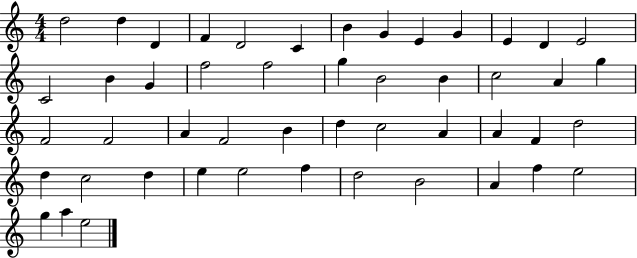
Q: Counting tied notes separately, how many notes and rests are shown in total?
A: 49